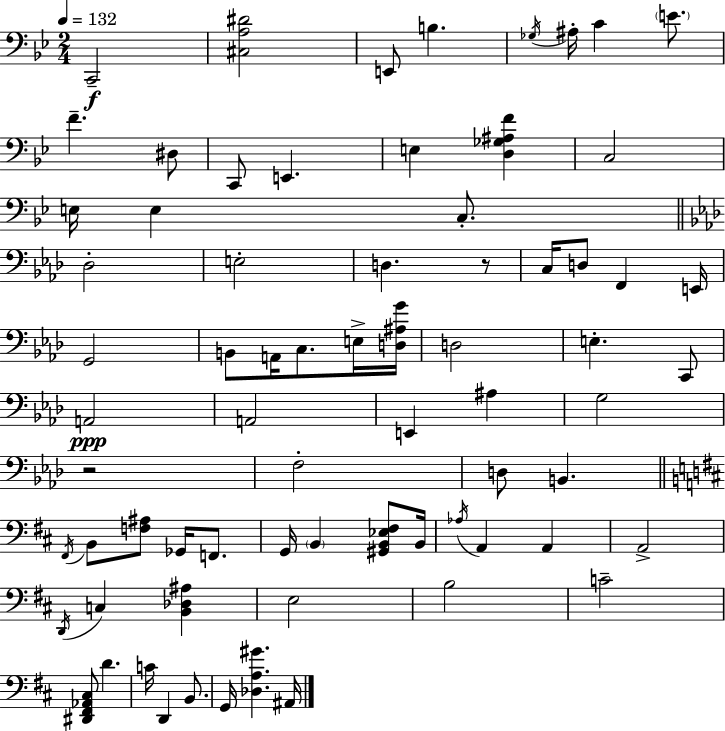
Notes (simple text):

C2/h [C#3,A3,D#4]/h E2/e B3/q. {Gb3/s} A#3/s C4/q E4/e. F4/q. D#3/e C2/e E2/q. E3/q [D3,Gb3,A#3,F4]/q C3/h E3/s E3/q C3/e. Db3/h E3/h D3/q. R/e C3/s D3/e F2/q E2/s G2/h B2/e A2/s C3/e. E3/s [D3,A#3,G4]/s D3/h E3/q. C2/e A2/h A2/h E2/q A#3/q G3/h R/h F3/h D3/e B2/q. {F#2/s} B2/e [F3,A#3]/e Gb2/s F2/e. G2/s B2/q [G#2,B2,Eb3,F#3]/e B2/s {Ab3/s} A2/q A2/q A2/h {D2/s} C3/q [B2,Db3,A#3]/q E3/h B3/h C4/h [D#2,F#2,Ab2,C#3]/e D4/q. C4/s D2/q B2/e. G2/s [Db3,A3,G#4]/q. A#2/s